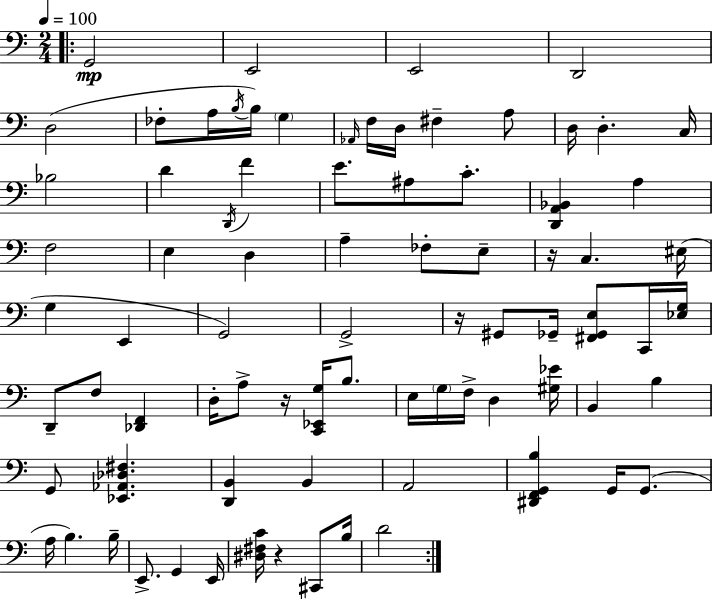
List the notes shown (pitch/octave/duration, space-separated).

G2/h E2/h E2/h D2/h D3/h Fb3/e A3/s {B3/s} B3/s G3/q {Ab2/s} F3/s D3/s F#3/q A3/e D3/s D3/q. C3/s Bb3/h D4/q {D2/s} F4/q E4/e. A#3/e C4/e. [D2,A2,Bb2]/q A3/q F3/h E3/q D3/q A3/q Fb3/e E3/e R/s C3/q. E#3/s G3/q E2/q G2/h G2/h R/s G#2/e Gb2/s [F#2,Gb2,E3]/e C2/s [Eb3,G3]/s D2/e F3/e [Db2,F2]/q D3/s A3/e R/s [C2,Eb2,G3]/s B3/e. E3/s G3/s F3/s D3/q [G#3,Eb4]/s B2/q B3/q G2/e [Eb2,Ab2,Db3,F#3]/q. [D2,B2]/q B2/q A2/h [D#2,F2,G2,B3]/q G2/s G2/e. A3/s B3/q. B3/s E2/e. G2/q E2/s [D#3,F#3,C4]/s R/q C#2/e B3/s D4/h